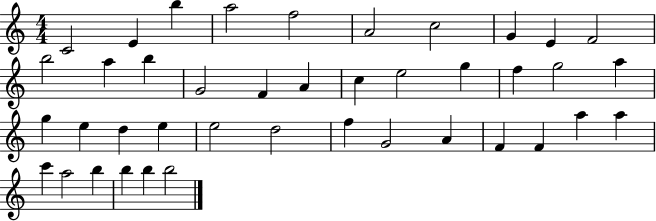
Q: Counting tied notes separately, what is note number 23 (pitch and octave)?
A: G5